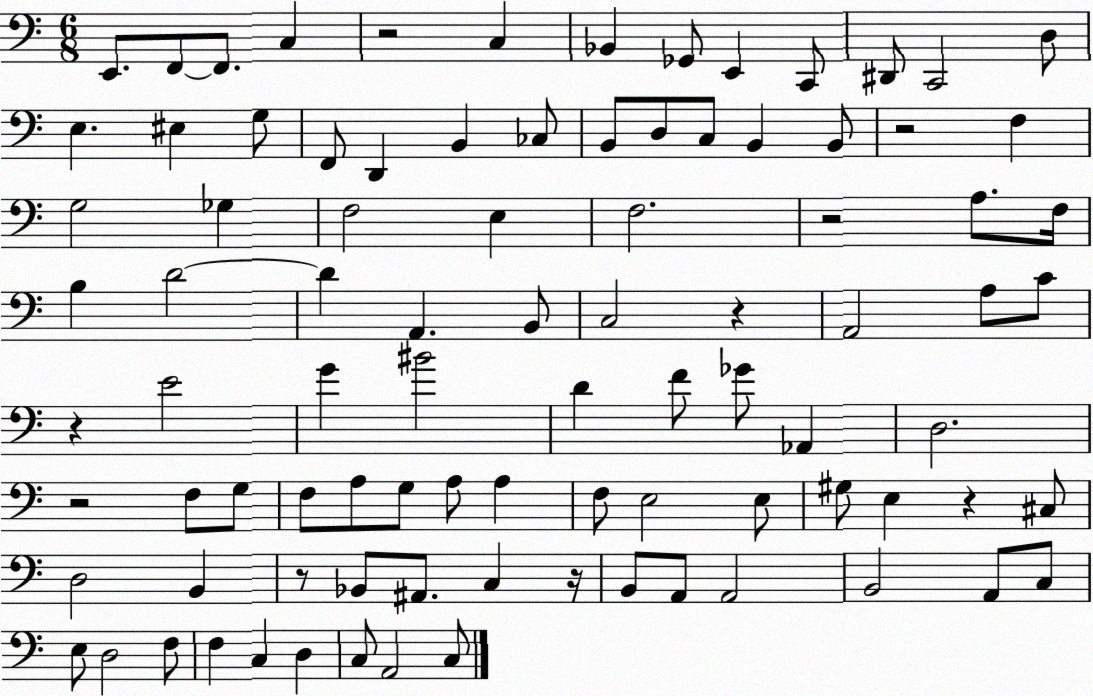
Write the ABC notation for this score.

X:1
T:
M:6/8
L:1/8
K:C clef=bass
E,,3/2 F,,- F,,3/2 C,2 | z4 C,2 | _B,,2 _G,, E,,2 C,, | ^D,, C,,4 =D, |
E,3 ^E,2 G, | F,, D,,2 B,,2 _C, | B,, D, C, B,,2 B,, | z4 F,2 |
G,4 _G,2 | F,4 E,2 | F,6 | z4 A,3/2 F,/2 |
B,2 D4- | D2 A,,3 B,, | C,4 z2 | A,,4 A, C |
z2 E4 | G2 ^B4 | D2 F _G _A,,2 | D,6 |
z4 F, G, | F, A, G, A, A,2 | F, E,4 E, | ^G, E,2 z2 ^C, |
D,4 B,,2 | z _B,, ^A,,3/2 C,2 z/2 | B,, A,, A,,4 | B,,4 A,, C, |
E, D,4 F, | F,2 C,2 D,2 | C, A,,4 C, |]